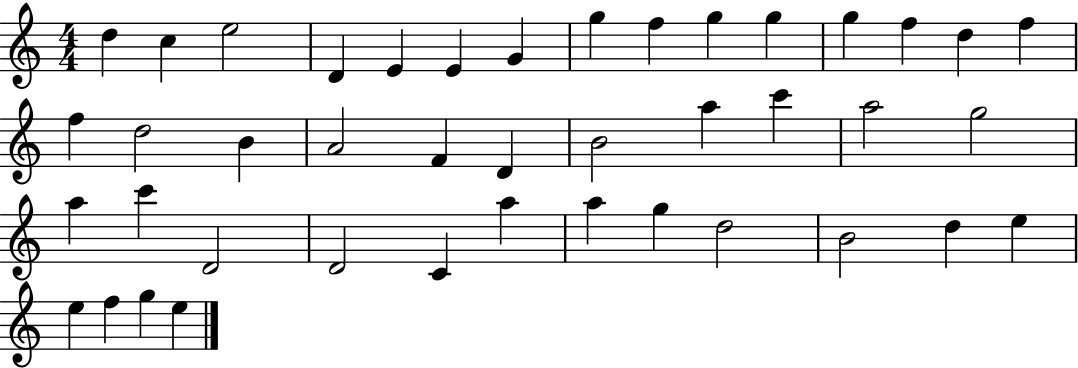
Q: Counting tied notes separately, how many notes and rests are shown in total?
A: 42